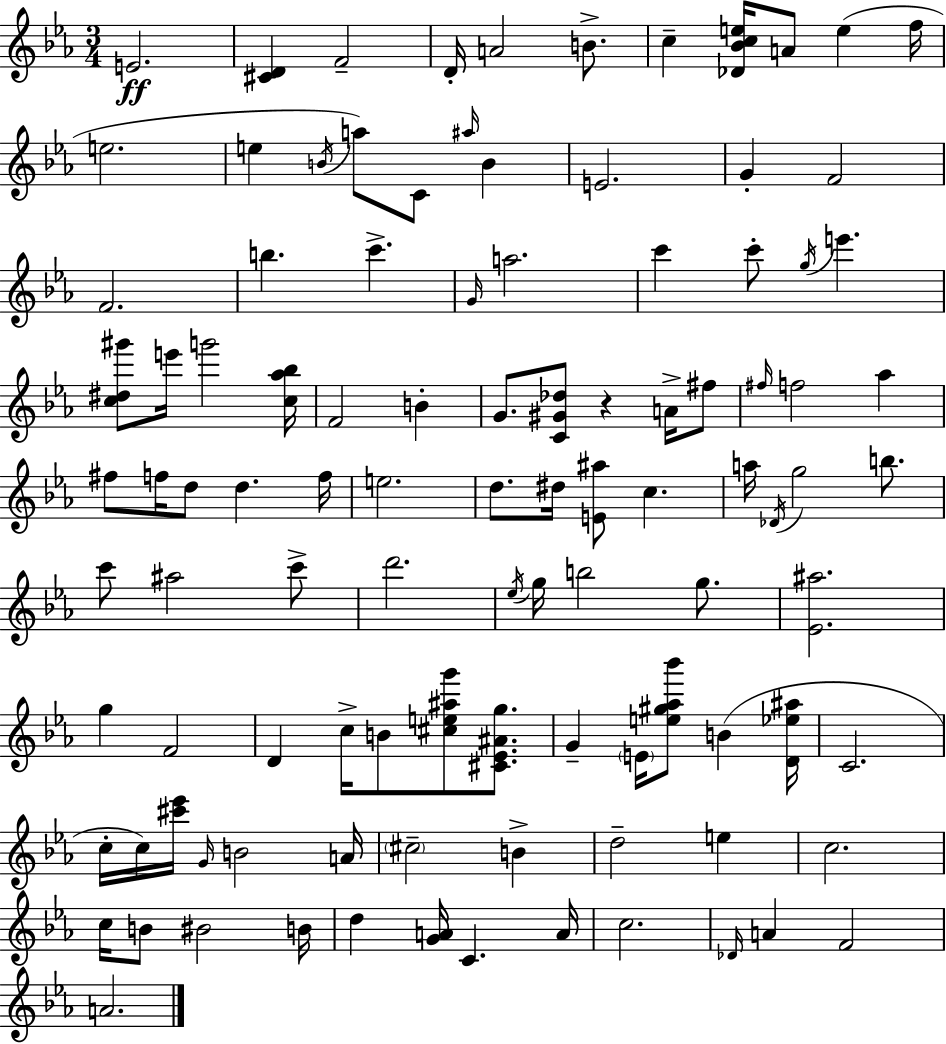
E4/h. [C#4,D4]/q F4/h D4/s A4/h B4/e. C5/q [Db4,Bb4,C5,E5]/s A4/e E5/q F5/s E5/h. E5/q {B4/s} A5/e C4/e {A#5/s} B4/q E4/h. G4/q F4/h F4/h. B5/q. C6/q. {G4/s} A5/h. C6/q C6/e {G5/s} E6/q. [C5,D#5,G#6]/e E6/s G6/h [C5,Ab5,Bb5]/s F4/h B4/q G4/e. [C4,G#4,Db5]/e R/q A4/s F#5/e {F#5/s} F5/h Ab5/q F#5/e F5/s D5/e D5/q. F5/s E5/h. D5/e. D#5/s [E4,A#5]/e C5/q. A5/s {Db4/s} G5/h B5/e. C6/e A#5/h C6/e D6/h. {Eb5/s} G5/s B5/h G5/e. [Eb4,A#5]/h. G5/q F4/h D4/q C5/s B4/e [C#5,E5,A#5,G6]/e [C#4,Eb4,A#4,G5]/e. G4/q E4/s [E5,G#5,Ab5,Bb6]/e B4/q [D4,Eb5,A#5]/s C4/h. C5/s C5/s [C#6,Eb6]/s {G4/s} B4/h A4/s C#5/h B4/q D5/h E5/q C5/h. C5/s B4/e B#4/h B4/s D5/q [G4,A4]/s C4/q. A4/s C5/h. {Db4/s} A4/q F4/h A4/h.